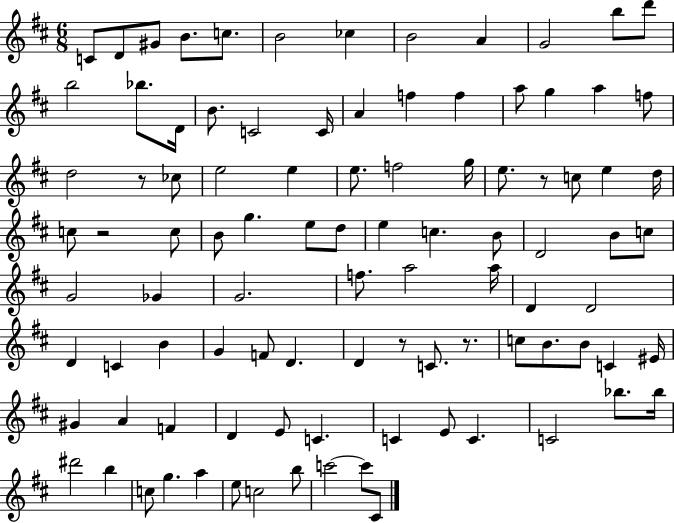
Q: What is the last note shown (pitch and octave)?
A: C#4